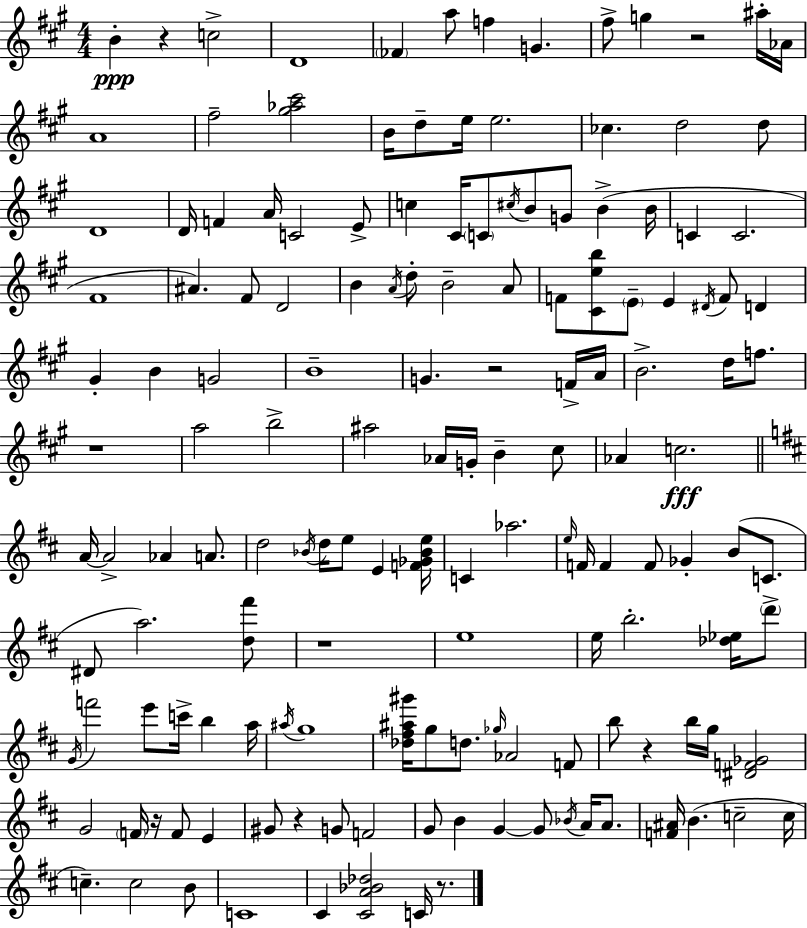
B4/q R/q C5/h D4/w Fb4/q A5/e F5/q G4/q. F#5/e G5/q R/h A#5/s Ab4/s A4/w F#5/h [G#5,Ab5,C#6]/h B4/s D5/e E5/s E5/h. Cb5/q. D5/h D5/e D4/w D4/s F4/q A4/s C4/h E4/e C5/q C#4/s C4/e {C#5/s} B4/e G4/e B4/q B4/s C4/q C4/h. F#4/w A#4/q. F#4/e D4/h B4/q {A4/s} D5/e B4/h A4/e F4/e [C#4,E5,B5]/e E4/e E4/q {D#4/s} F4/e D4/q G#4/q B4/q G4/h B4/w G4/q. R/h F4/s A4/s B4/h. D5/s F5/e. R/w A5/h B5/h A#5/h Ab4/s G4/s B4/q C#5/e Ab4/q C5/h. A4/s A4/h Ab4/q A4/e. D5/h {Bb4/s} D5/s E5/e E4/q [F4,Gb4,Bb4,E5]/s C4/q Ab5/h. {E5/s} F4/s F4/q F4/e Gb4/q B4/e C4/e. D#4/e A5/h. [D5,F#6]/e R/w E5/w E5/s B5/h. [Db5,Eb5]/s D6/e {G4/s} F6/h E6/e C6/s B5/q A5/s {A#5/s} G5/w [Db5,F#5,A#5,G#6]/s G5/e D5/e. {Gb5/s} Ab4/h F4/e B5/e R/q B5/s G5/s [D#4,F4,Gb4]/h G4/h F4/s R/s F4/e E4/q G#4/e R/q G4/e F4/h G4/e B4/q G4/q G4/e {Bb4/s} A4/s A4/e. [F4,A#4]/s B4/q. C5/h C5/s C5/q. C5/h B4/e C4/w C#4/q [C#4,A4,Bb4,Db5]/h C4/s R/e.